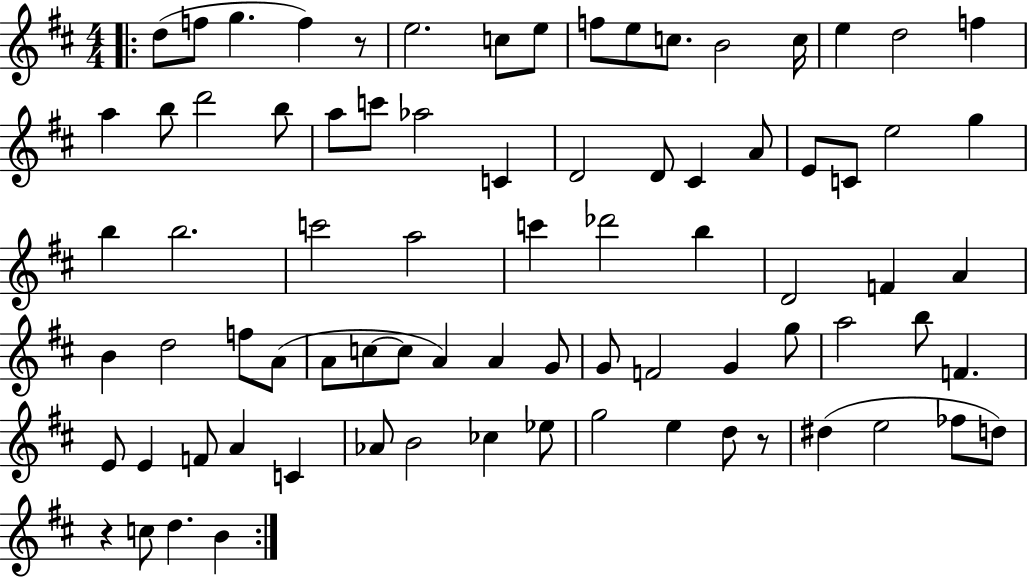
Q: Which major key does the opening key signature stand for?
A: D major